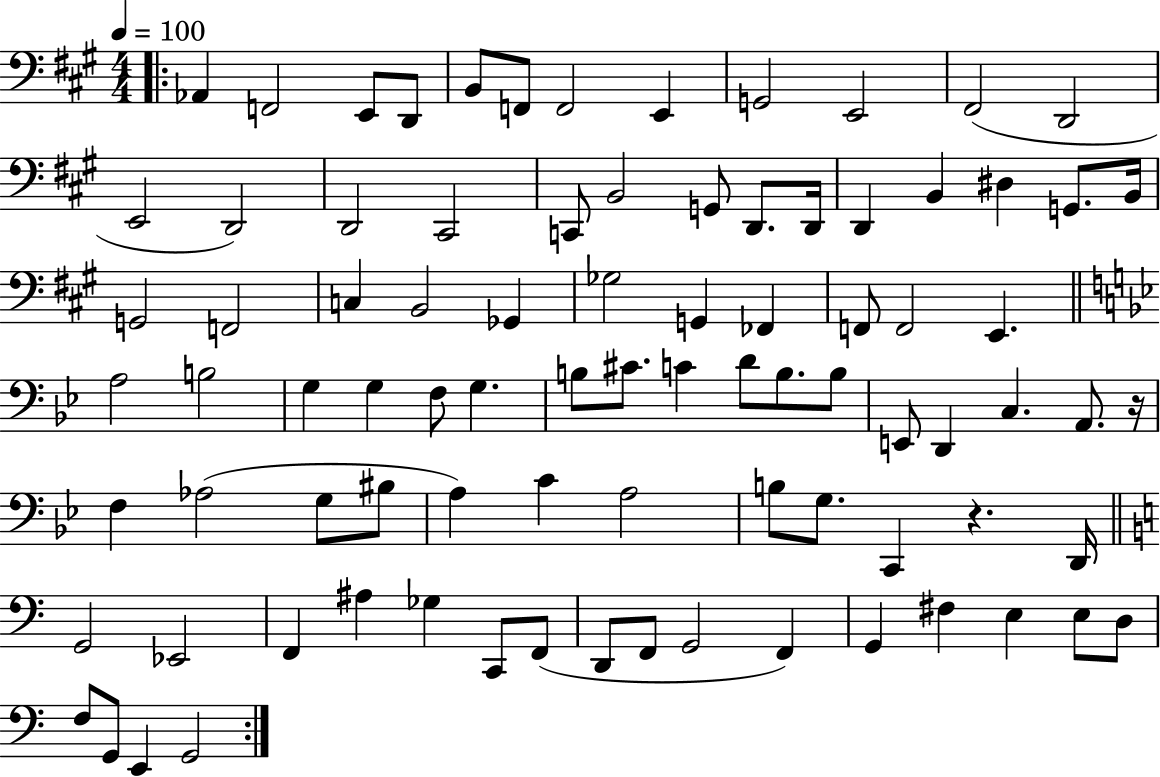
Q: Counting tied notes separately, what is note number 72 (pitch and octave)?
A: D2